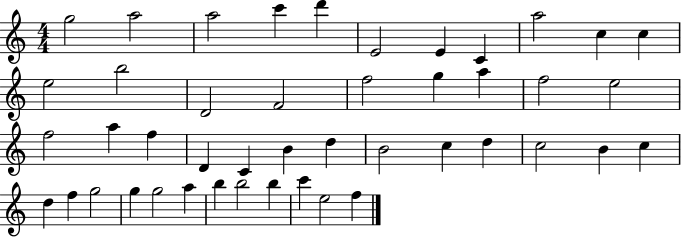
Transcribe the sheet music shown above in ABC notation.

X:1
T:
M:4/4
L:1/8
K:C
g4 a4 | a4 c'2 d'2 | E4 E2 C2 | a4 c2 c2 |
e4 b4 | D4 F4 | f4 g2 a2 | f4 e4 |
f4 a2 f2 | D2 C2 B2 d2 | B4 c2 d2 | c4 B2 c2 |
d2 f2 g4 | g2 g4 a2 | b2 b4 b2 | c'2 e4 f2 |]